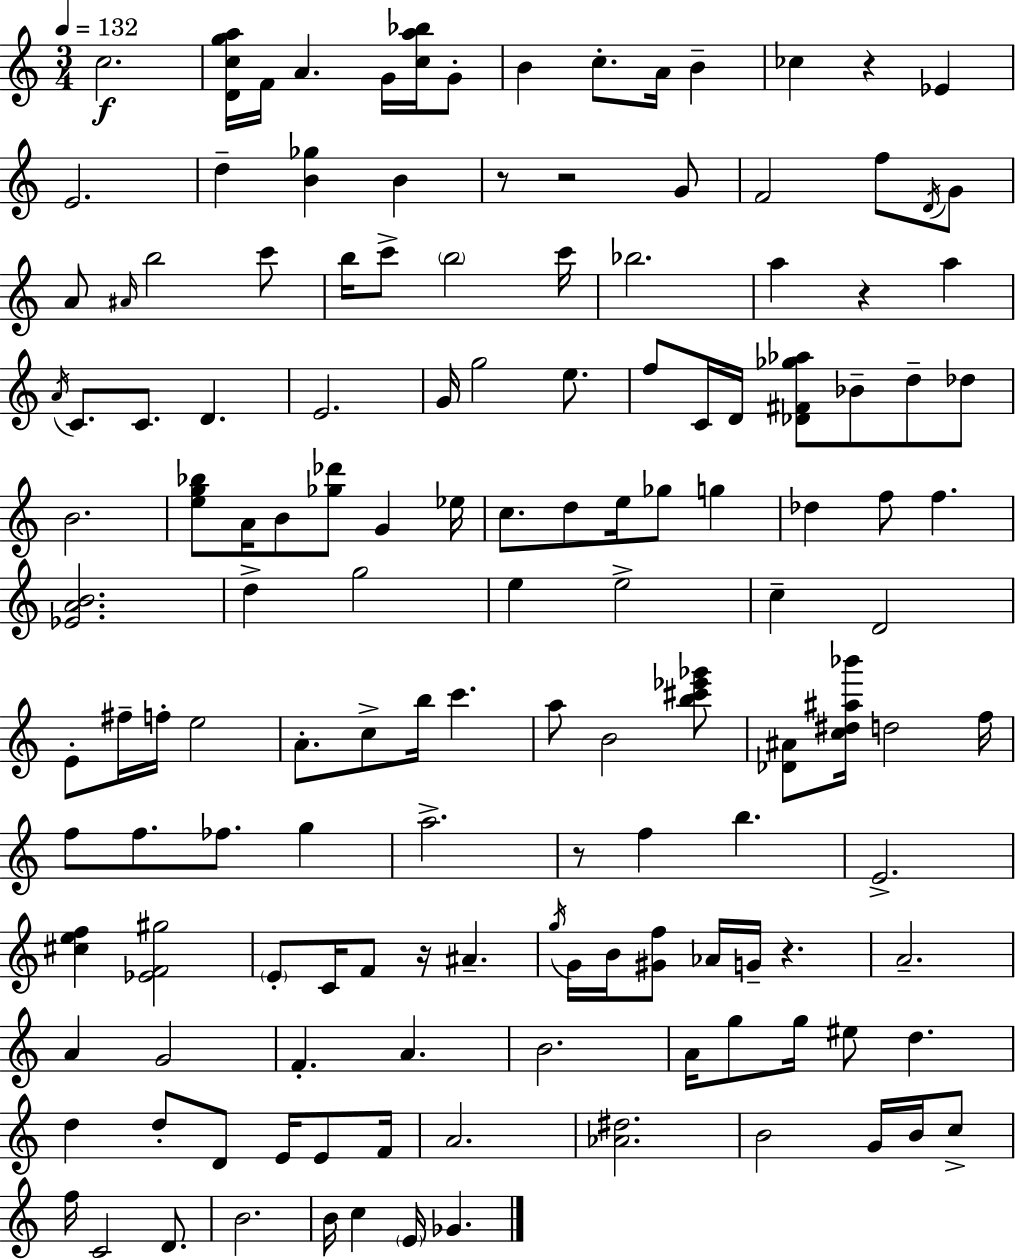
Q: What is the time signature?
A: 3/4